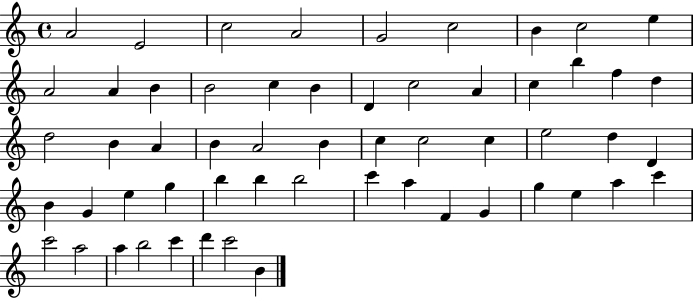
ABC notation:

X:1
T:
M:C
L:1/8
K:C
A4 E4 | c4 A4 | G4 c4 | B2 c4 e2 |
A4 A2 B2 | B4 c2 B2 | D2 c4 A2 | c2 b2 f2 d2 |
d4 B2 A2 | B2 A4 B2 | c2 c4 c2 | e4 d2 D2 |
B2 G2 e2 g2 | b2 b2 b4 | c'2 a2 F2 G2 | g2 e2 a2 c'2 |
c'4 a4 | a2 b4 c'2 | d'2 c'4 B2 |]